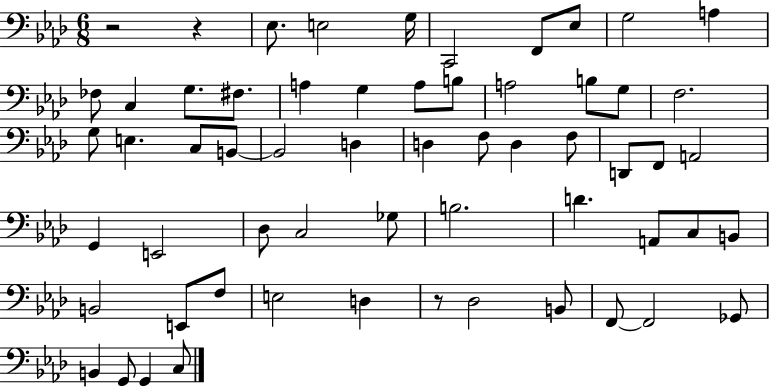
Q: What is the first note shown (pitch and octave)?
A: Eb3